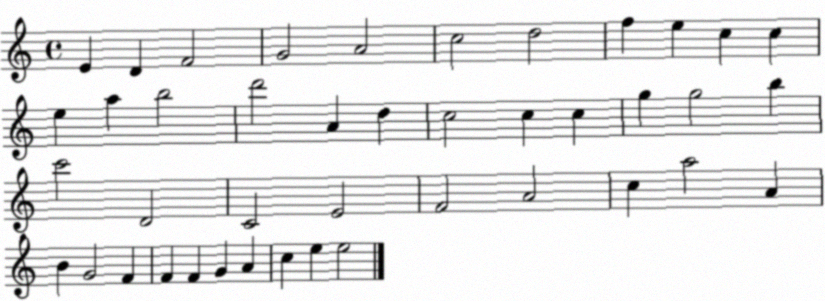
X:1
T:
M:C
L:1/8
K:C
E2 D2 F4 | G4 A4 | c4 d4 | f2 e2 c2 c2 |
e2 a2 b4 | d'4 A2 d2 | c4 c2 c2 | g2 g4 b2 |
c'4 D4 | C4 E4 | F4 A4 | c2 a4 A2 |
B2 G4 F2 | F2 F2 G2 A2 | c2 e2 e4 |]